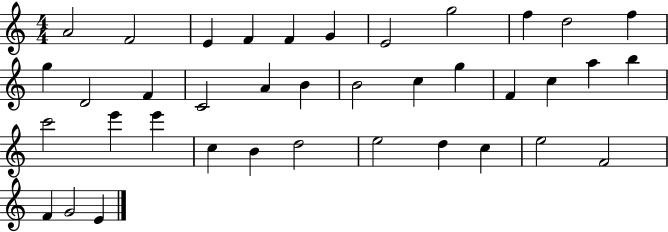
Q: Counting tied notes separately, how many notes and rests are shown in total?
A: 38